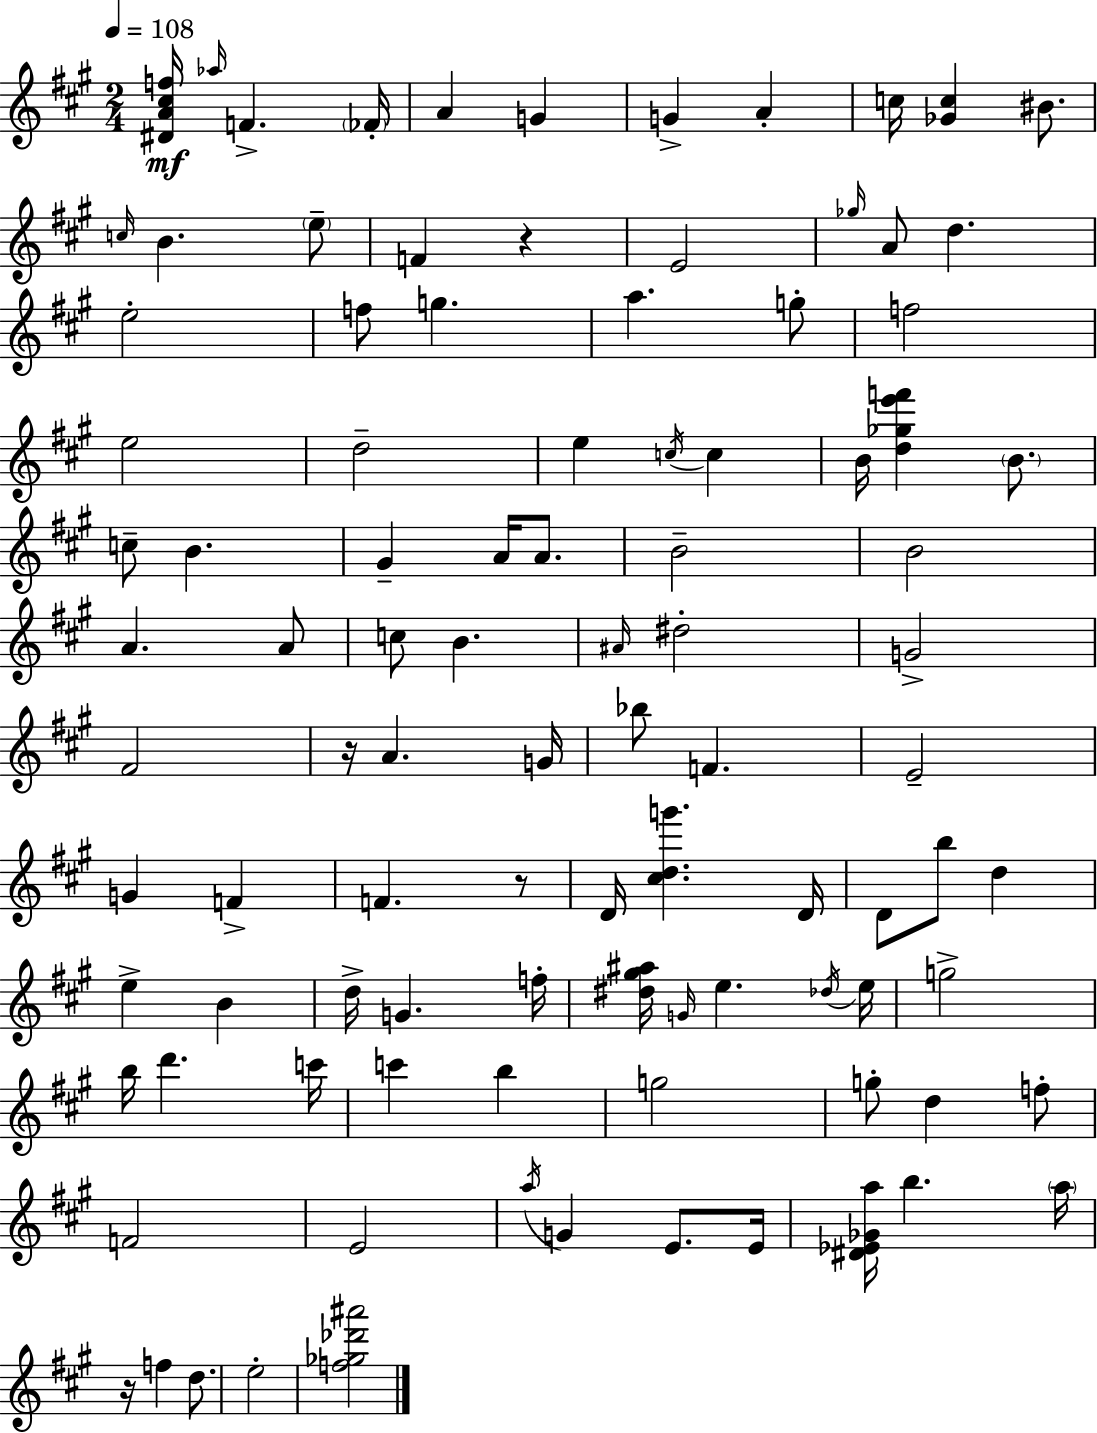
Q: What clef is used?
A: treble